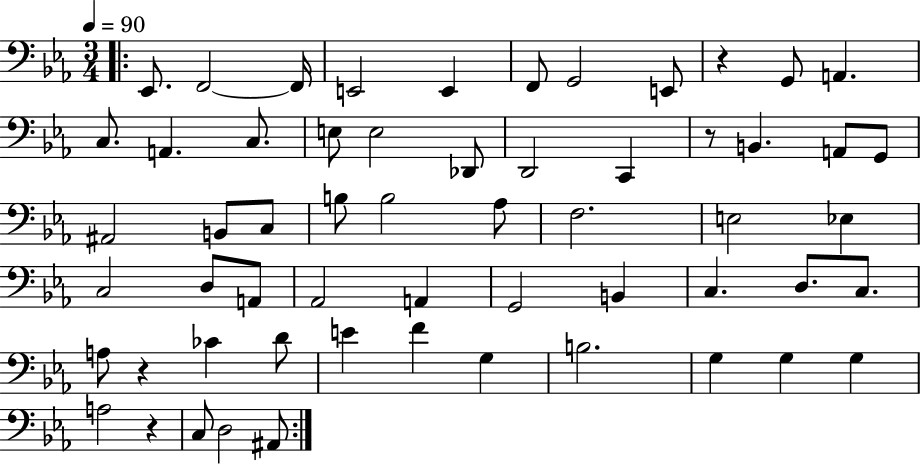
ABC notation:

X:1
T:
M:3/4
L:1/8
Q:1/4=90
K:Eb clef=bass
|: E,,3/2 F,,4- F,,/2 | =E,,4 =E,,2 | F,, G,,4 =E,, | z2 G,, =A,,3 |
C,3/2 =A,,3 C,3/2 | =E, =E,4 _D,, | D,,4 C,,2 | z =B,,3 =A,, G,, |
^A,,4 =B,, C, | =B, =B,4 A, | F,6 | =E,4 _E,2 |
C,4 D, =A,, | A,,4 =A,,2 | G,,4 =B,,2 | C,3 D,3/2 C,3/2 |
=A, z2 _C2 D | =E2 F2 G,2 | =B,6 | G,2 G,2 G,2 |
=A,4 z2 | C, D,4 ^A,, :|